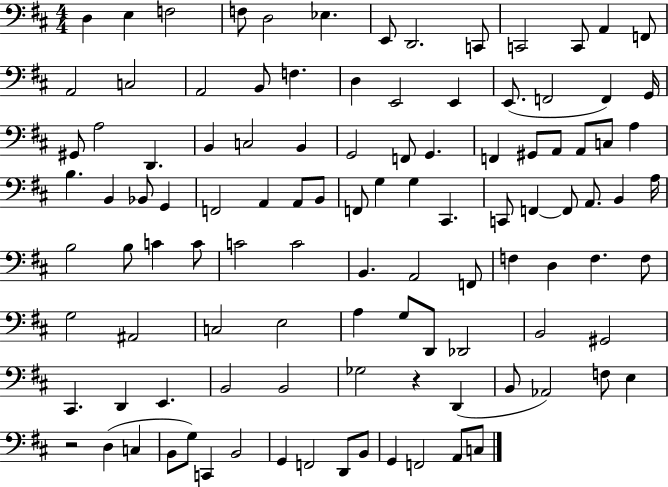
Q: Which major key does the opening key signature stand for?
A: D major